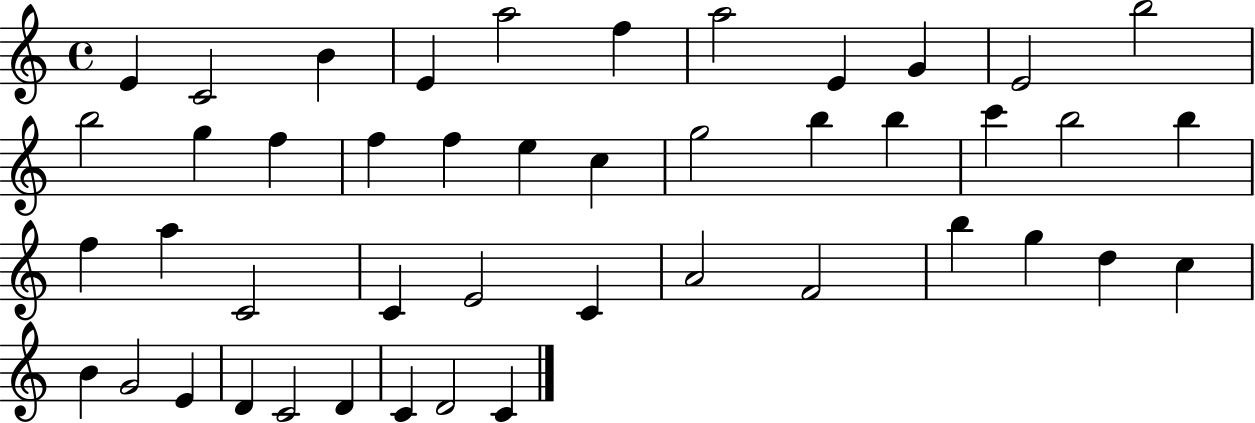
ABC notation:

X:1
T:
M:C
L:1/8
K:C
E2 C4 B2 | E2 a4 f2 | a4 E2 G2 | E4 b4 |
b4 g2 f2 | f2 f2 e2 c2 | g4 b2 b2 | c'2 b4 b2 |
f2 a2 C4 | C2 E4 C2 | A4 F4 | b2 g2 d2 c2 |
B2 G4 E2 | D2 C4 D2 | C2 D4 C2 |]